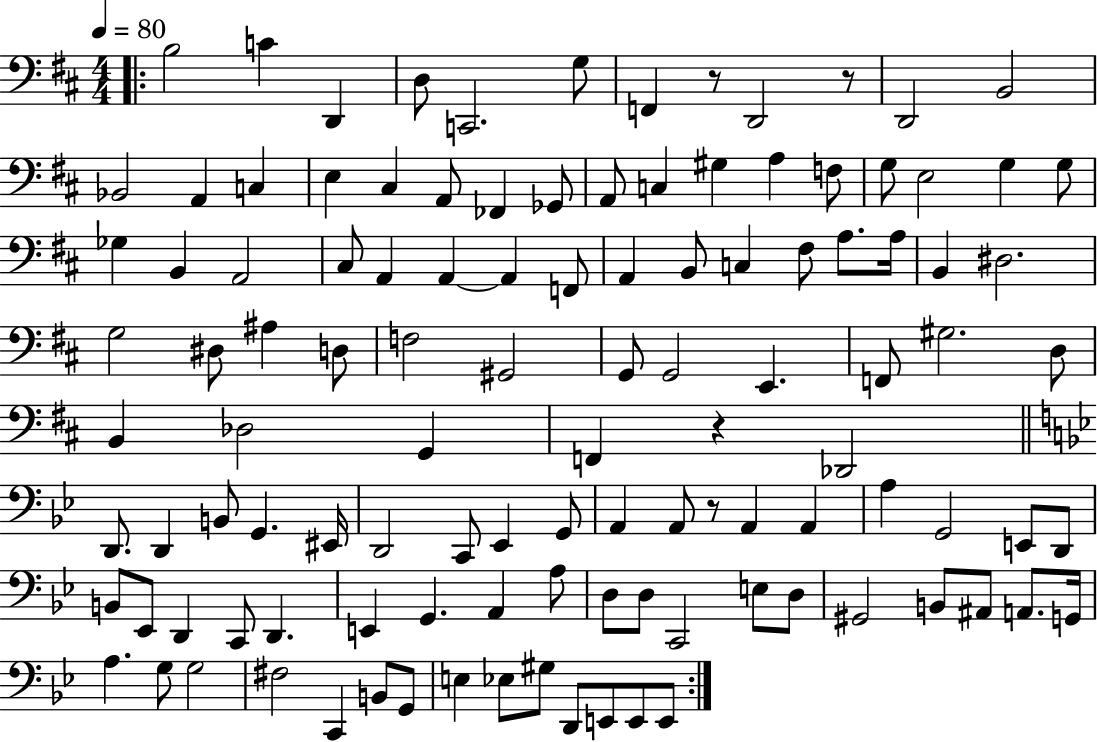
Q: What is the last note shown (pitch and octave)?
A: E2